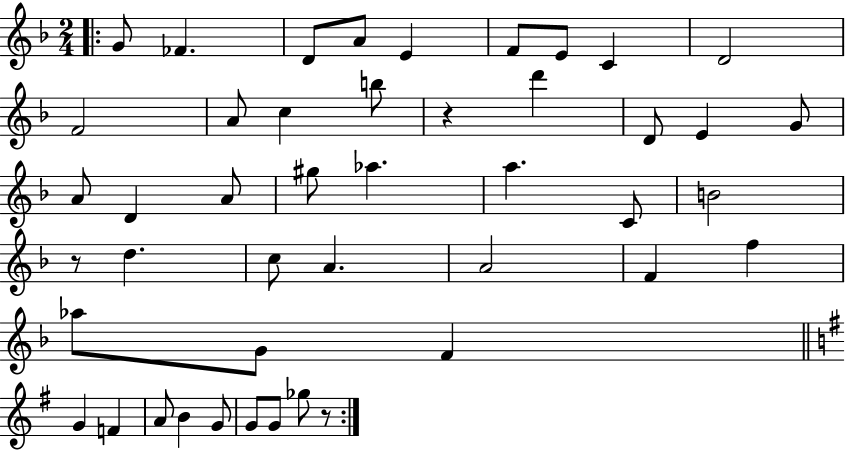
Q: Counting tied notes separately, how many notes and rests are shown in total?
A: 45